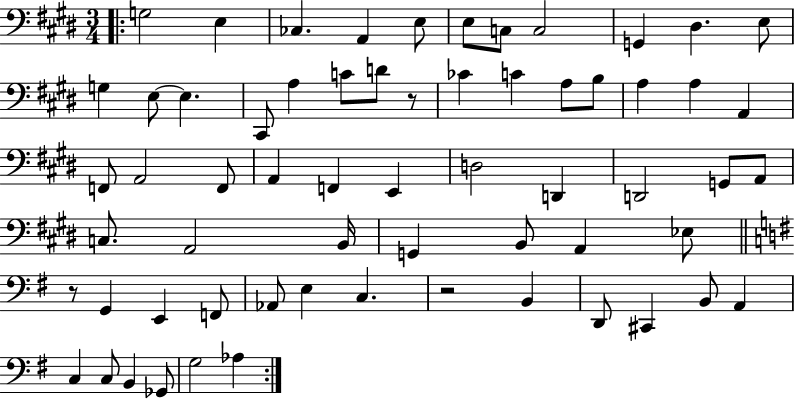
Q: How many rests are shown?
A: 3